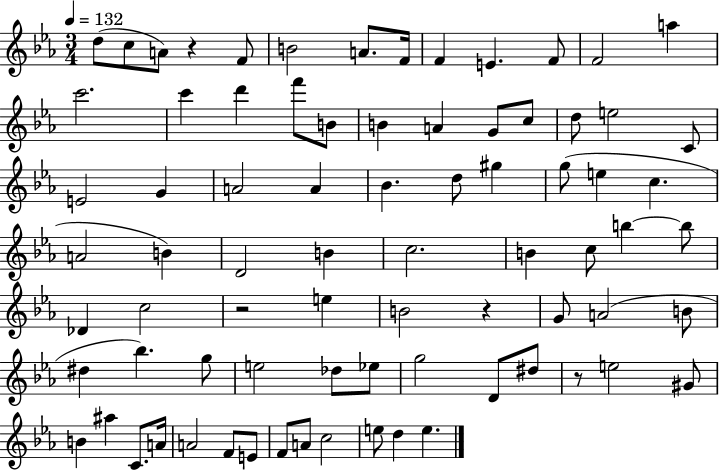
{
  \clef treble
  \numericTimeSignature
  \time 3/4
  \key ees \major
  \tempo 4 = 132
  d''8( c''8 a'8) r4 f'8 | b'2 a'8. f'16 | f'4 e'4. f'8 | f'2 a''4 | \break c'''2. | c'''4 d'''4 f'''8 b'8 | b'4 a'4 g'8 c''8 | d''8 e''2 c'8 | \break e'2 g'4 | a'2 a'4 | bes'4. d''8 gis''4 | g''8( e''4 c''4. | \break a'2 b'4) | d'2 b'4 | c''2. | b'4 c''8 b''4~ b''8 | \break des'4 c''2 | r2 e''4 | b'2 r4 | g'8 a'2( b'8 | \break dis''4 bes''4.) g''8 | e''2 des''8 ees''8 | g''2 d'8 dis''8 | r8 e''2 gis'8 | \break b'4 ais''4 c'8. a'16 | a'2 f'8 e'8 | f'8 a'8 c''2 | e''8 d''4 e''4. | \break \bar "|."
}